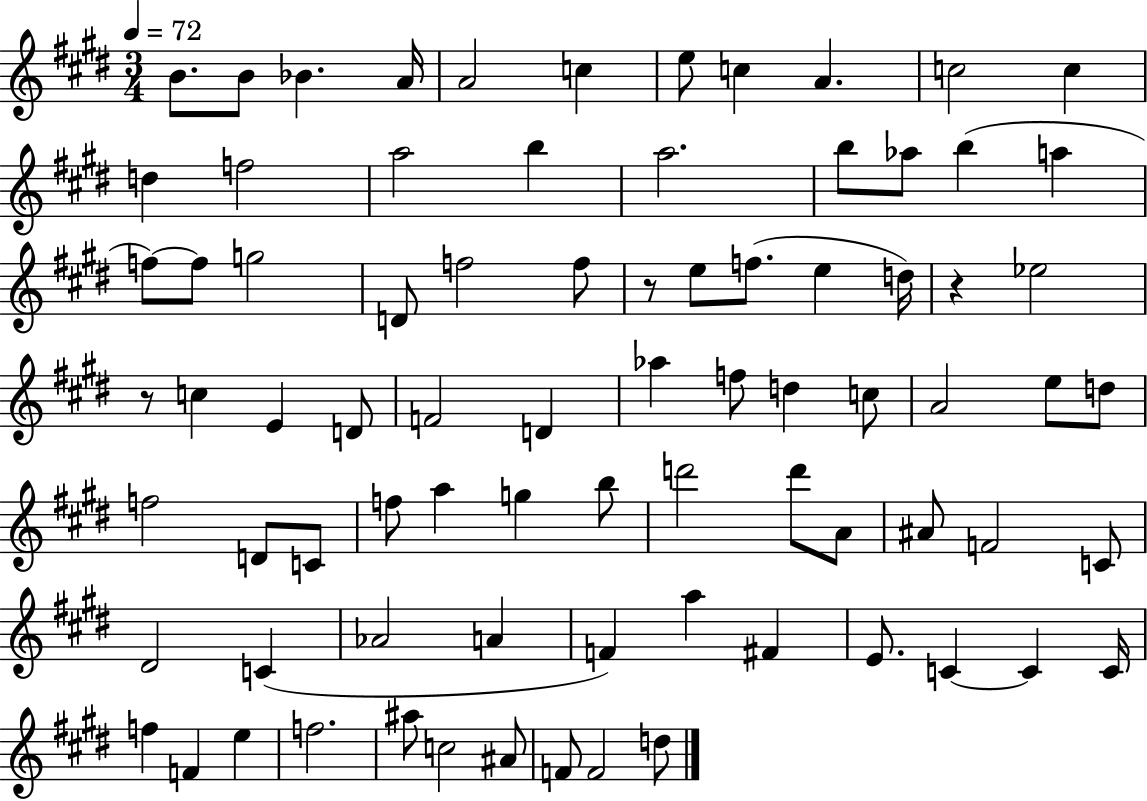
X:1
T:
M:3/4
L:1/8
Q:1/4=72
K:E
B3/2 B _B3 A/2 | A4 =c2 | e =c2 A3 | =c4 =c2 |
=d2 =f4 | a4 b2 | a6 | b _a (b2 =a2 |
=f-) =f =g4 | =D =f4 =f | z e (=f3/2 e2 =d/2) | z2 _e4 |
z =c2 E2 =D | =F4 =D2 | _a2 =f =d2 =c | A4 e =d |
=f4 =D =C | =f a2 =g2 b | =d'4 =d' A | ^A =F4 =C |
D4 (=C2 | _A4 =A2 | =F2) a2 ^F2 | E3/2 =C2- =C2 =C/2 |
=f2 =F2 e2 | =f6 | ^a =c4 ^A | =F =F4 =d |]